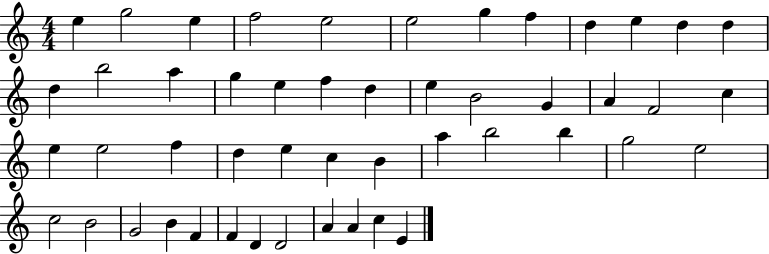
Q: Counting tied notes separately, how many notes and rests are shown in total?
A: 49